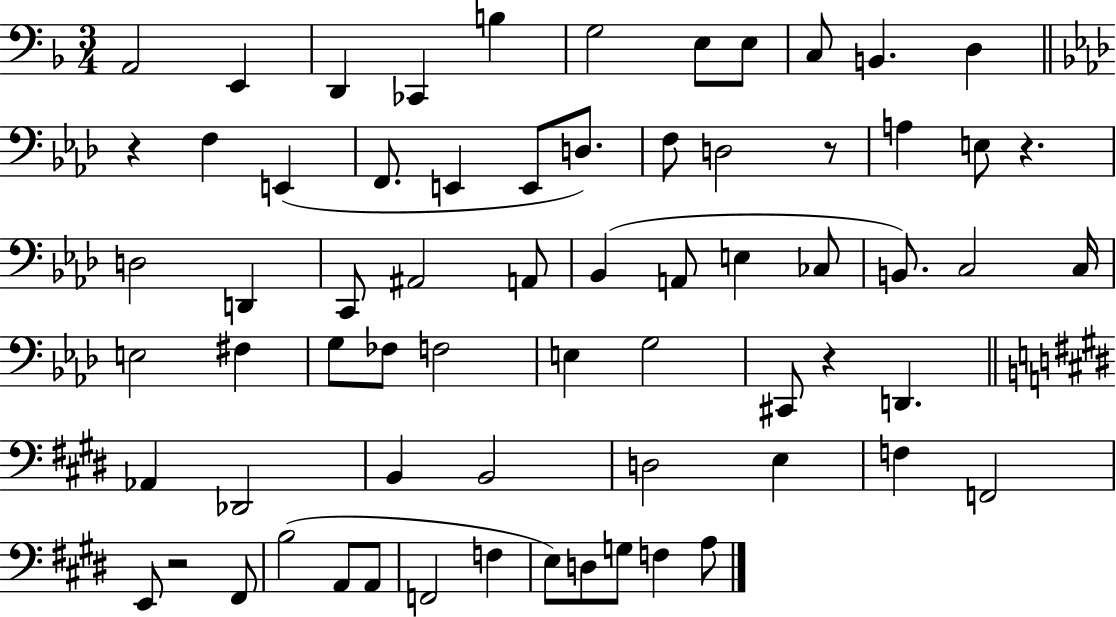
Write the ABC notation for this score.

X:1
T:
M:3/4
L:1/8
K:F clef=bass
A,,4 E,,2 | D,,2 _C,,2 =B,2 | G,4 E, E, | C, =B,,3 D,2 ||
K:Ab clef=bass
z2 F,2 (=E,,2 | F,,3/2 =E,,2 =E,, =D,3/2) | F, =D,4 z | =A,2 =E, z3 |
=D,4 =D,,2 | C,, ^A,,4 =A,, | (B,,2 =A,, =E,2 _C, | =B,,3/2) C,4 C,/2 |
=E,4 ^F,2 | G, _F, =F,4 | =E,2 G,4 | ^C,, z2 =D,,3 ||
K:E clef=bass
_A,,2 _D,,4 | B,,2 B,,4 | =D,4 E,2 | =F,2 =F,,4 |
E,, z4 F,, | (B,4 A,, A,, | =F,,4 =F,2 | E,) =D, =G, =F,2 A, |]